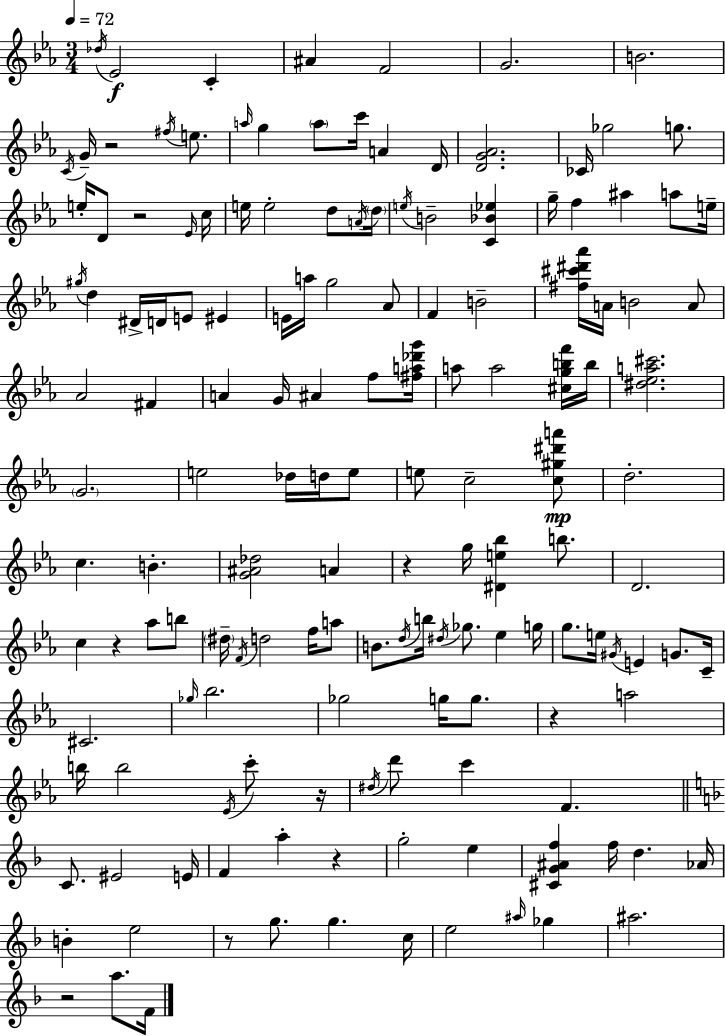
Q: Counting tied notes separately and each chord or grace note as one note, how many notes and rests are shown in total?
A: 150